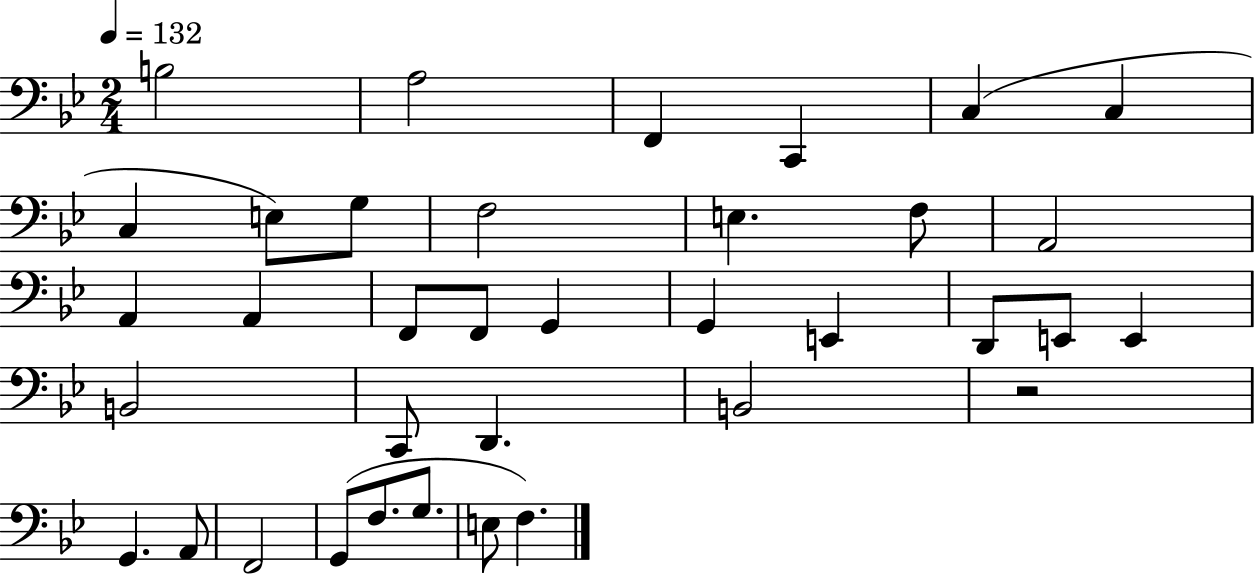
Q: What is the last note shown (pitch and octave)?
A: F3